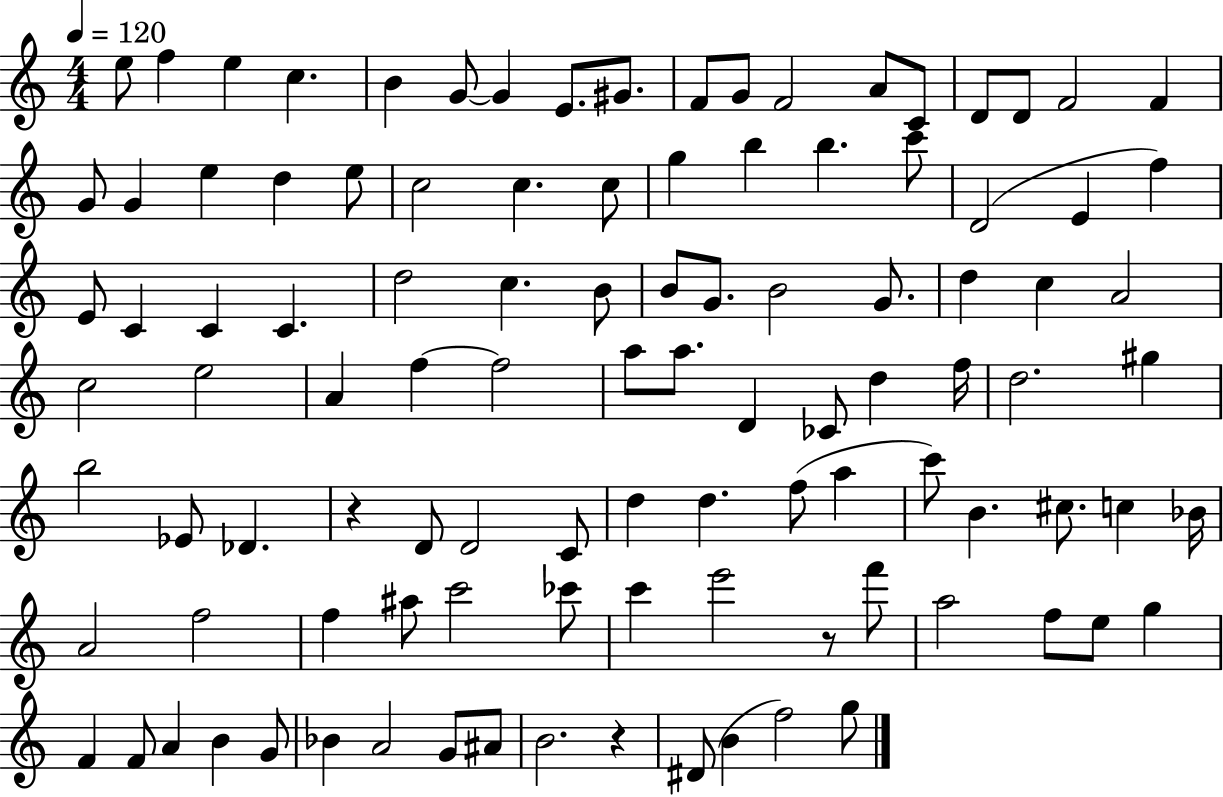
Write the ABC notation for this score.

X:1
T:
M:4/4
L:1/8
Q:1/4=120
K:C
e f2 e2 c3 | B2 G- G2 E3/2 ^G3/2 | F G F4 A C | D D F4 F2 |
G G2 e2 d2 e | c4 c3 c | g2 b2 b3 c' | (D4 E2 f2) |
E C2 C2 C3 | d4 c3 B | B G3/2 B4 G3/2 | d2 c2 A4 |
c4 e4 | A2 f2- f4 | a a3/2 D2 _C d2 f/2 | d6 ^g2 |
b4 _E _D3 | z2 D D4 C | d2 d3 (f a2 | c') B3 ^c3/2 =c2 _B/2 |
A4 f4 | f2 ^a c'4 _c' | c'2 e'4 z f' | a4 f e g2 |
F2 F A2 B2 G | _B2 A4 G ^A | B6 z2 | (^D B2 f4) g |]